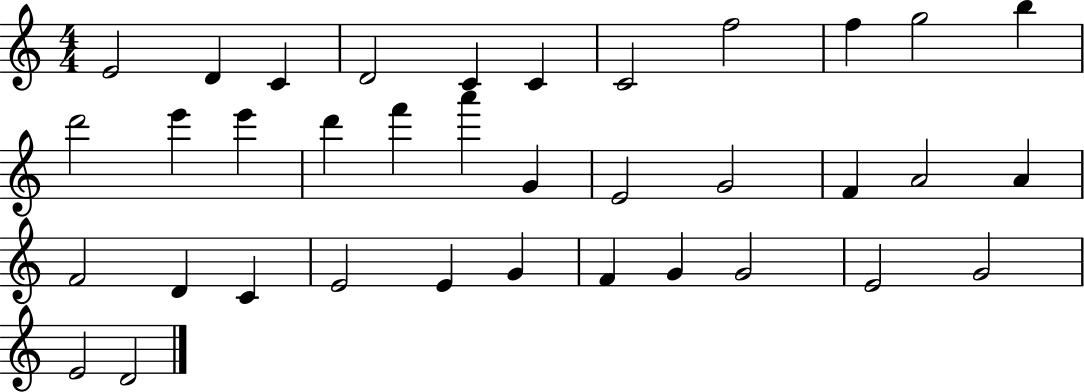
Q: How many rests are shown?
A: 0